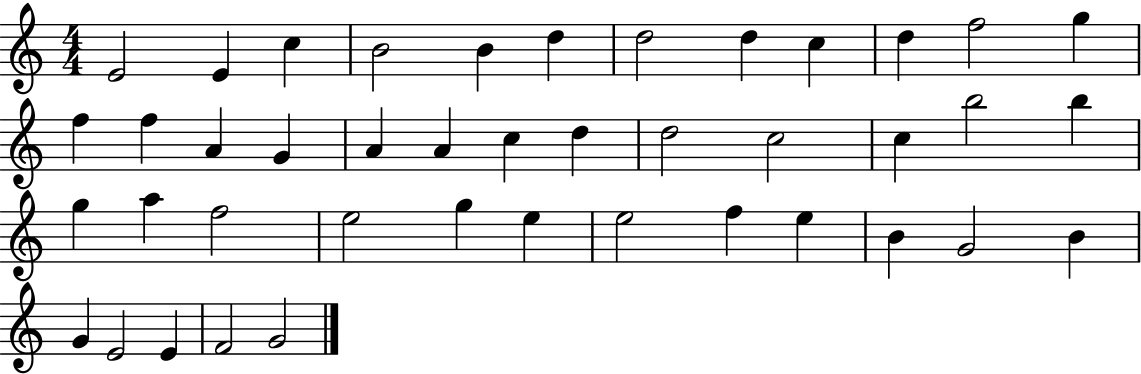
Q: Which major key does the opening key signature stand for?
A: C major